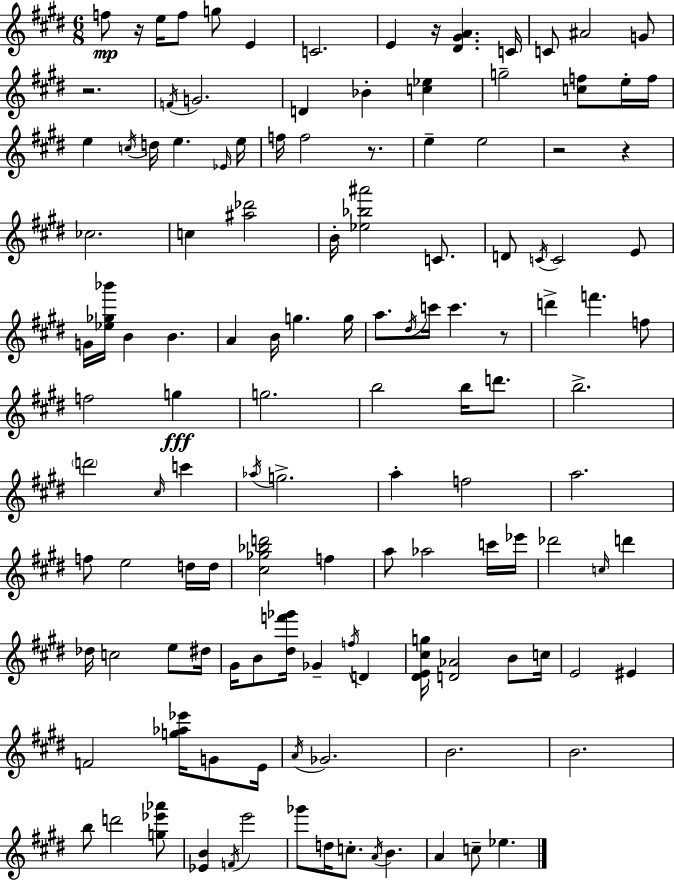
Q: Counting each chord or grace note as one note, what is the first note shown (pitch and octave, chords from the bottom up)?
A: F5